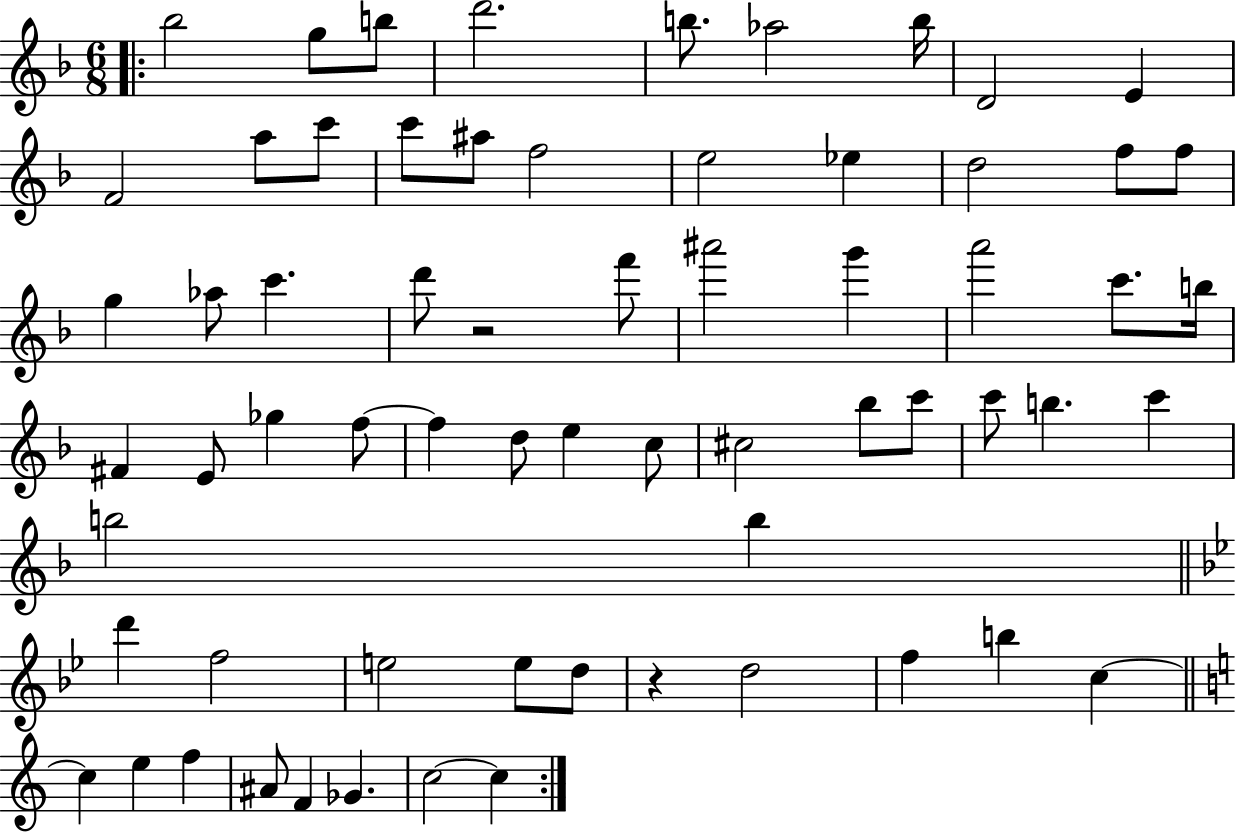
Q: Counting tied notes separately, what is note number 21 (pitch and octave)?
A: G5